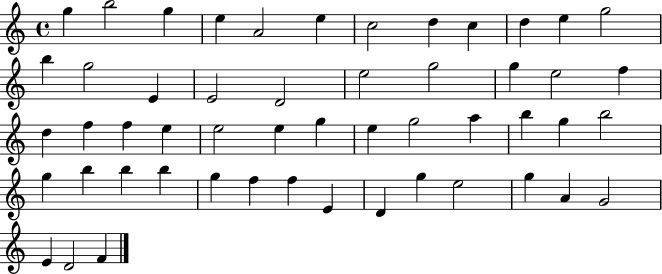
{
  \clef treble
  \time 4/4
  \defaultTimeSignature
  \key c \major
  g''4 b''2 g''4 | e''4 a'2 e''4 | c''2 d''4 c''4 | d''4 e''4 g''2 | \break b''4 g''2 e'4 | e'2 d'2 | e''2 g''2 | g''4 e''2 f''4 | \break d''4 f''4 f''4 e''4 | e''2 e''4 g''4 | e''4 g''2 a''4 | b''4 g''4 b''2 | \break g''4 b''4 b''4 b''4 | g''4 f''4 f''4 e'4 | d'4 g''4 e''2 | g''4 a'4 g'2 | \break e'4 d'2 f'4 | \bar "|."
}